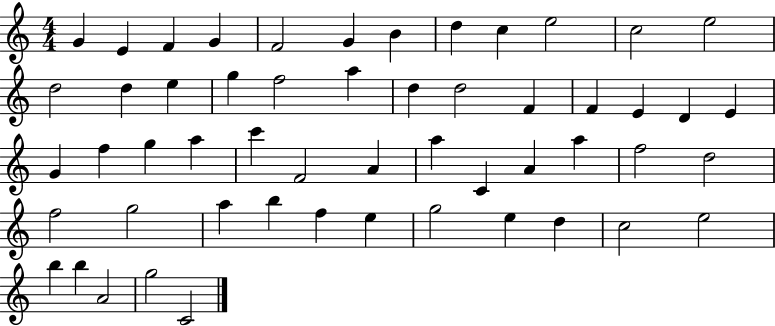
{
  \clef treble
  \numericTimeSignature
  \time 4/4
  \key c \major
  g'4 e'4 f'4 g'4 | f'2 g'4 b'4 | d''4 c''4 e''2 | c''2 e''2 | \break d''2 d''4 e''4 | g''4 f''2 a''4 | d''4 d''2 f'4 | f'4 e'4 d'4 e'4 | \break g'4 f''4 g''4 a''4 | c'''4 f'2 a'4 | a''4 c'4 a'4 a''4 | f''2 d''2 | \break f''2 g''2 | a''4 b''4 f''4 e''4 | g''2 e''4 d''4 | c''2 e''2 | \break b''4 b''4 a'2 | g''2 c'2 | \bar "|."
}